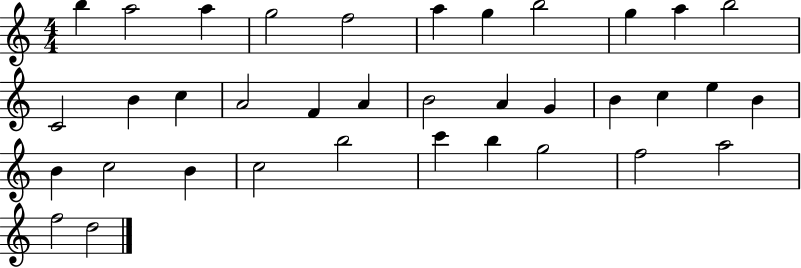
X:1
T:
M:4/4
L:1/8
K:C
b2 a4 a2 | g4 f4 | a2 g2 b4 | g2 a2 b4 |
C4 B2 c2 | A4 F2 A2 | B4 A2 G2 | B2 c2 e2 B2 |
B2 c4 B2 | c4 b4 | c'2 b2 g4 | f4 a4 |
f4 d4 |]